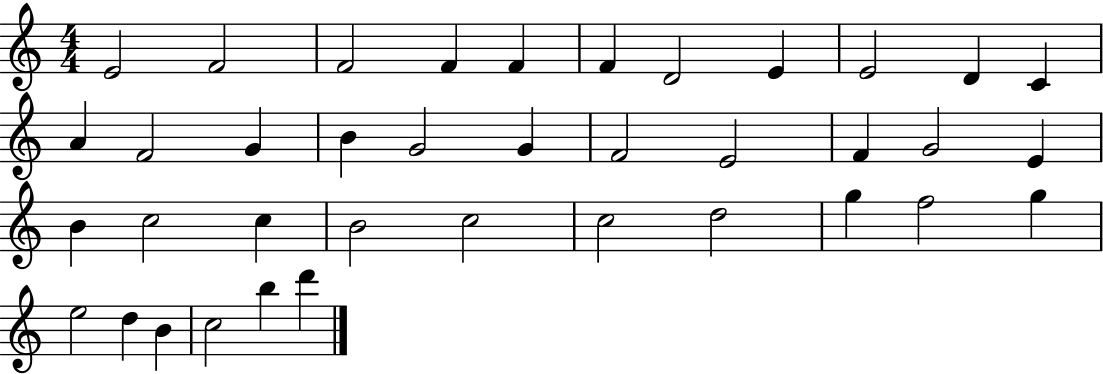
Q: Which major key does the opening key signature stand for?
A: C major